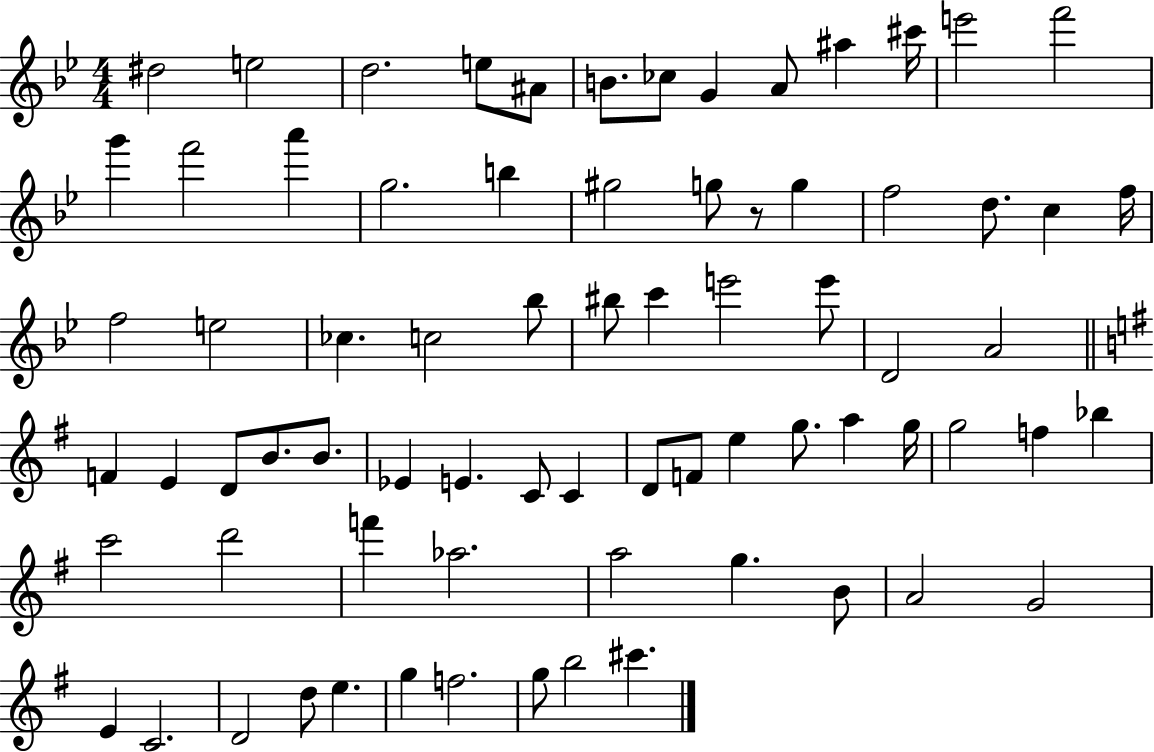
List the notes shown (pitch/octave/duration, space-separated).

D#5/h E5/h D5/h. E5/e A#4/e B4/e. Cb5/e G4/q A4/e A#5/q C#6/s E6/h F6/h G6/q F6/h A6/q G5/h. B5/q G#5/h G5/e R/e G5/q F5/h D5/e. C5/q F5/s F5/h E5/h Cb5/q. C5/h Bb5/e B#5/e C6/q E6/h E6/e D4/h A4/h F4/q E4/q D4/e B4/e. B4/e. Eb4/q E4/q. C4/e C4/q D4/e F4/e E5/q G5/e. A5/q G5/s G5/h F5/q Bb5/q C6/h D6/h F6/q Ab5/h. A5/h G5/q. B4/e A4/h G4/h E4/q C4/h. D4/h D5/e E5/q. G5/q F5/h. G5/e B5/h C#6/q.